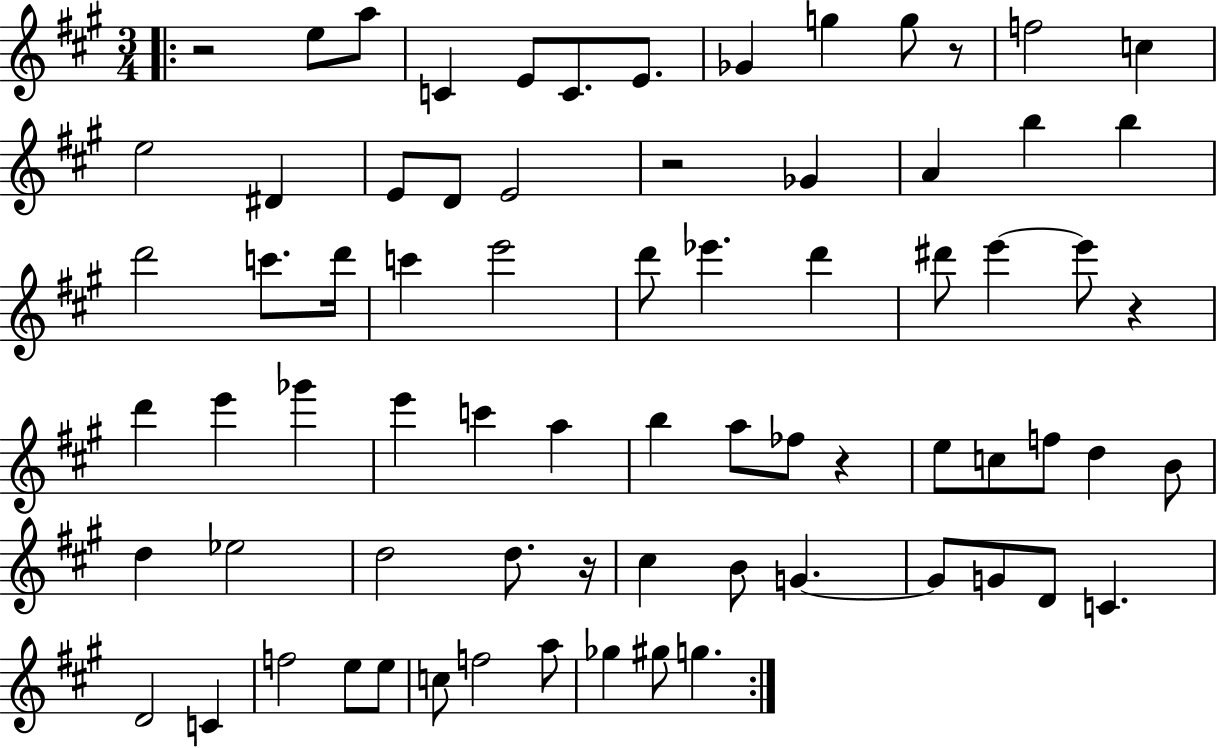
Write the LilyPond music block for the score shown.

{
  \clef treble
  \numericTimeSignature
  \time 3/4
  \key a \major
  \repeat volta 2 { \bar ".|:" r2 e''8 a''8 | c'4 e'8 c'8. e'8. | ges'4 g''4 g''8 r8 | f''2 c''4 | \break e''2 dis'4 | e'8 d'8 e'2 | r2 ges'4 | a'4 b''4 b''4 | \break d'''2 c'''8. d'''16 | c'''4 e'''2 | d'''8 ees'''4. d'''4 | dis'''8 e'''4~ e'''8 r4 | \break d'''4 e'''4 ges'''4 | e'''4 c'''4 a''4 | b''4 a''8 fes''8 r4 | e''8 c''8 f''8 d''4 b'8 | \break d''4 ees''2 | d''2 d''8. r16 | cis''4 b'8 g'4.~ | g'8 g'8 d'8 c'4. | \break d'2 c'4 | f''2 e''8 e''8 | c''8 f''2 a''8 | ges''4 gis''8 g''4. | \break }
}